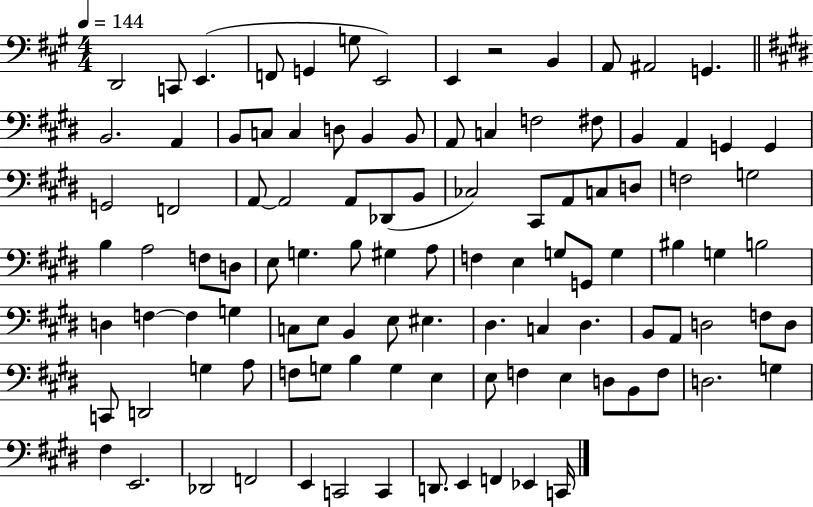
{
  \clef bass
  \numericTimeSignature
  \time 4/4
  \key a \major
  \tempo 4 = 144
  d,2 c,8 e,4.( | f,8 g,4 g8 e,2) | e,4 r2 b,4 | a,8 ais,2 g,4. | \break \bar "||" \break \key e \major b,2. a,4 | b,8 c8 c4 d8 b,4 b,8 | a,8 c4 f2 fis8 | b,4 a,4 g,4 g,4 | \break g,2 f,2 | a,8~ a,2 a,8 des,8( b,8 | ces2) cis,8 a,8 c8 d8 | f2 g2 | \break b4 a2 f8 d8 | e8 g4. b8 gis4 a8 | f4 e4 g8 g,8 g4 | bis4 g4 b2 | \break d4 f4~ f4 g4 | c8 e8 b,4 e8 eis4. | dis4. c4 dis4. | b,8 a,8 d2 f8 d8 | \break c,8 d,2 g4 a8 | f8 g8 b4 g4 e4 | e8 f4 e4 d8 b,8 f8 | d2. g4 | \break fis4 e,2. | des,2 f,2 | e,4 c,2 c,4 | d,8. e,4 f,4 ees,4 c,16 | \break \bar "|."
}